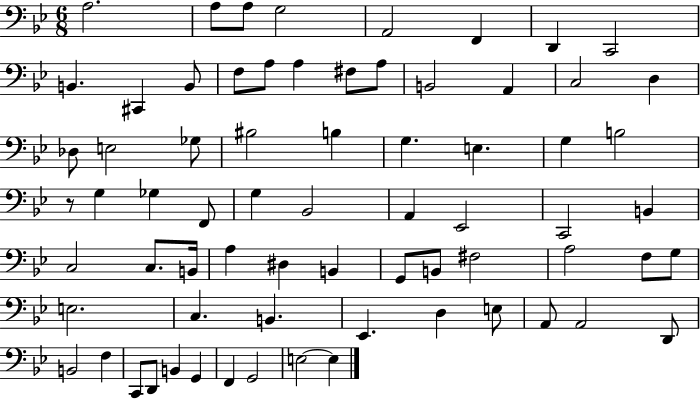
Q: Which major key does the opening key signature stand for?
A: Bb major